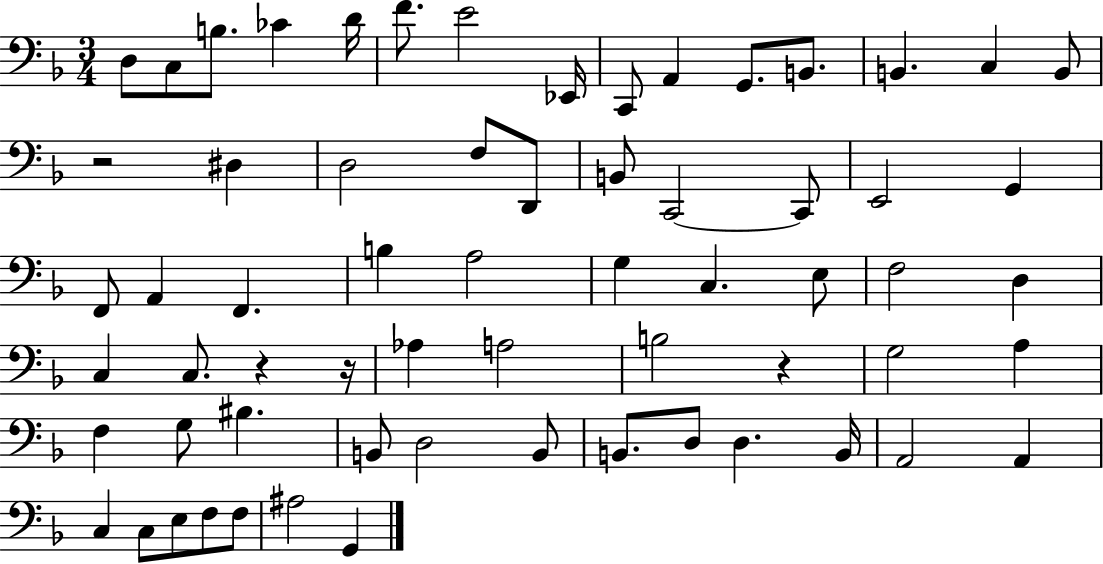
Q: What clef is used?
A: bass